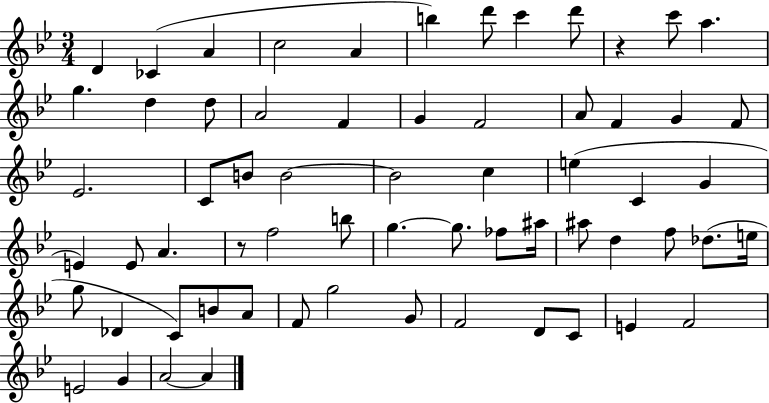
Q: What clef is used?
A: treble